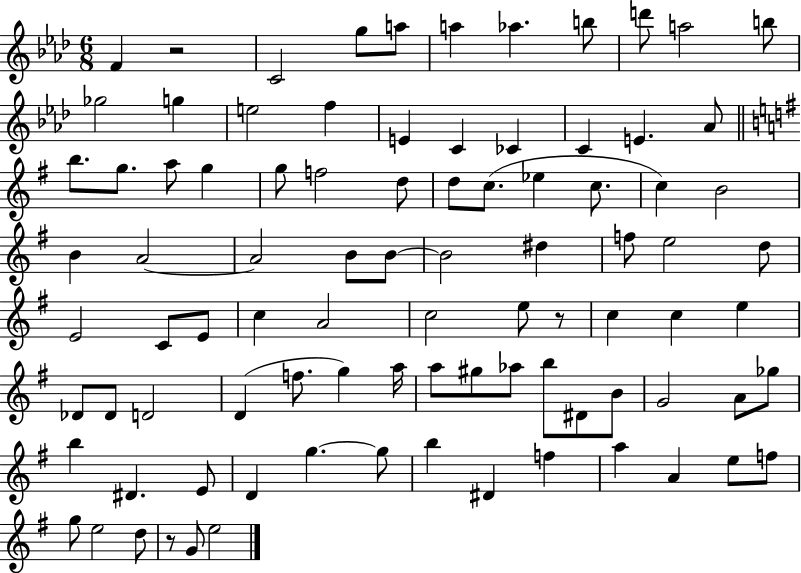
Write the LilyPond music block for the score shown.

{
  \clef treble
  \numericTimeSignature
  \time 6/8
  \key aes \major
  f'4 r2 | c'2 g''8 a''8 | a''4 aes''4. b''8 | d'''8 a''2 b''8 | \break ges''2 g''4 | e''2 f''4 | e'4 c'4 ces'4 | c'4 e'4. aes'8 | \break \bar "||" \break \key e \minor b''8. g''8. a''8 g''4 | g''8 f''2 d''8 | d''8 c''8.( ees''4 c''8. | c''4) b'2 | \break b'4 a'2~ | a'2 b'8 b'8~ | b'2 dis''4 | f''8 e''2 d''8 | \break e'2 c'8 e'8 | c''4 a'2 | c''2 e''8 r8 | c''4 c''4 e''4 | \break des'8 des'8 d'2 | d'4( f''8. g''4) a''16 | a''8 gis''8 aes''8 b''8 dis'8 b'8 | g'2 a'8 ges''8 | \break b''4 dis'4. e'8 | d'4 g''4.~ g''8 | b''4 dis'4 f''4 | a''4 a'4 e''8 f''8 | \break g''8 e''2 d''8 | r8 g'8 e''2 | \bar "|."
}